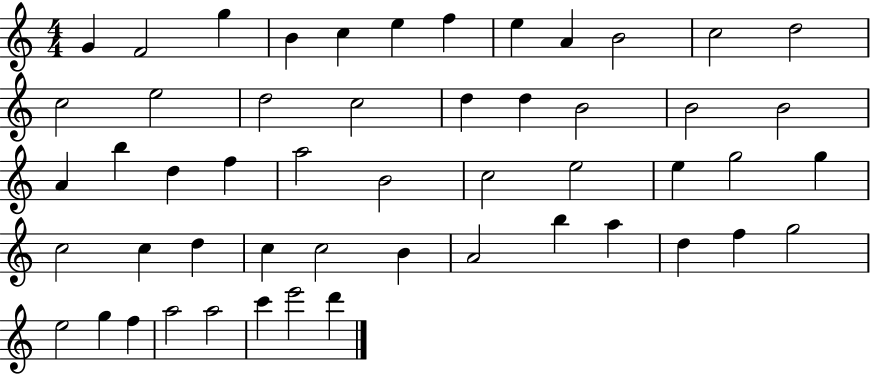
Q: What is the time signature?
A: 4/4